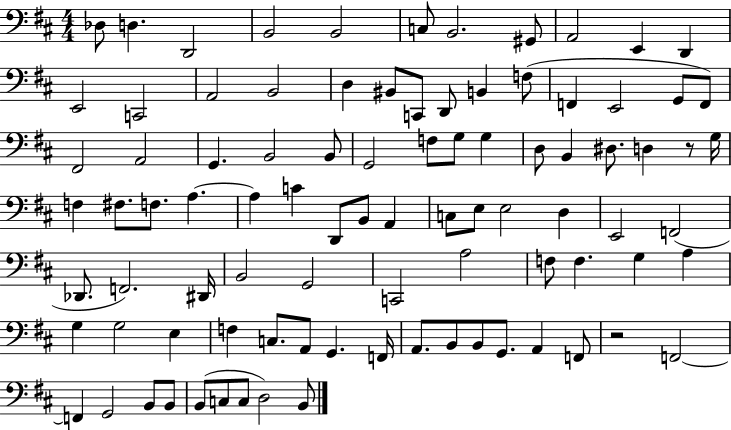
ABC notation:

X:1
T:
M:4/4
L:1/8
K:D clef=bass
_D, =D,3 =D,,4 | B,,4 B,,4 | =C, B,,6 ^G,, | A,,4 E,,2 D,,2 |
E,,4 =C,,4 | A,,4 B,,4 | D,2 ^B,, =C,, D,, =B,,2 (=F, | =F,,2 E,,4 G,, =F,,) |
F,,4 A,,4 | G,,3 B,,4 B,, | G,,4 =F, G, G,2 | D, B,,2 ^D,3/2 =D,2 z G,/2 |
=F,2 ^F,3/2 =F,3/2 A,3- | A,2 =C2 D,, B,, A,,2 | =C, E, E,4 D,2 | E,,4 (=F,,4 |
_D,,3/2 =F,,6) ^D,,/2 | B,,4 G,,4 | =C,,4 A,4 | =F, =F,3 G,2 A,2 |
G,2 G,4 E,2 | =F,2 =C,3/2 A,, G,,3 =F,,/2 | A,,3/2 B,, B,, G,,3/2 A,,2 =F,, | z4 =F,,4- |
=F,,2 G,,4 B,, B,, | (B,, =C, =C, D,4) B,, |]